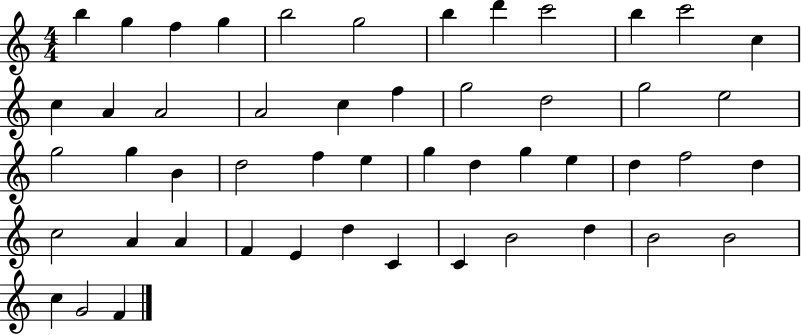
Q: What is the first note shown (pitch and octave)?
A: B5